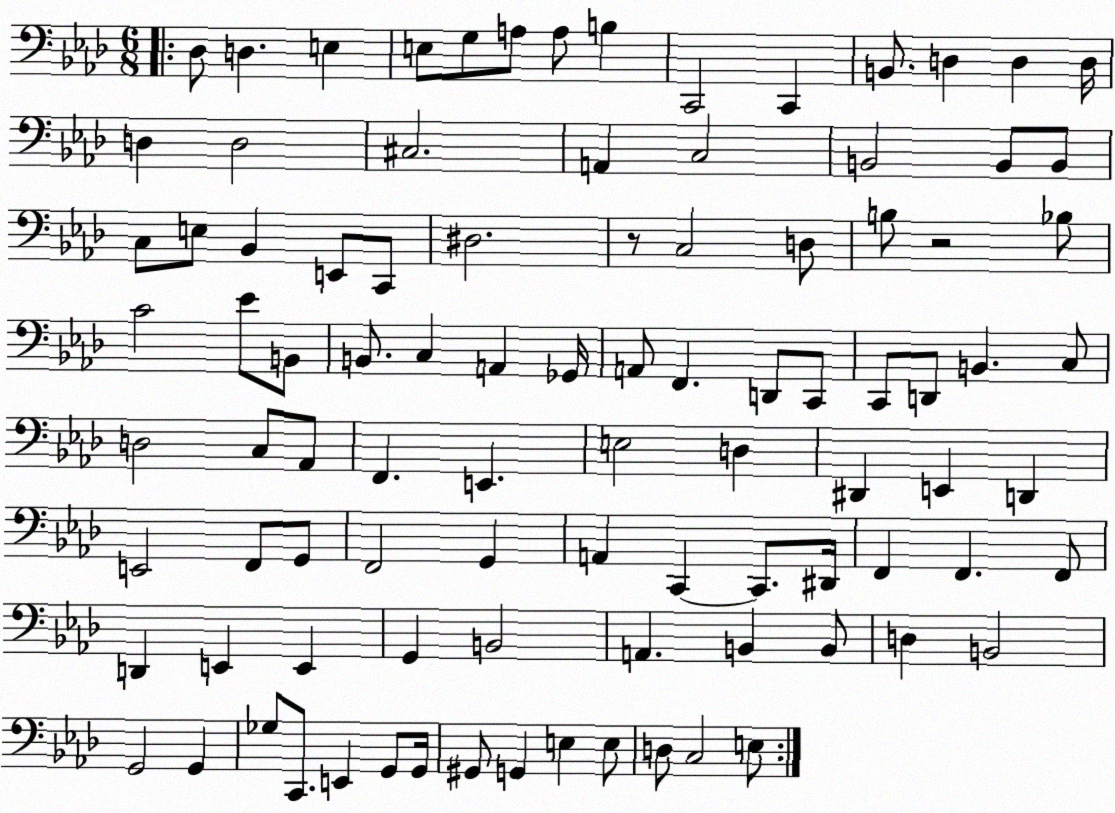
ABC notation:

X:1
T:
M:6/8
L:1/8
K:Ab clef=bass
|: D, =D,3 =E,2 | =E, G, =A, =A, =B,2 | C,,4 C,,2 | =B,,3/2 =D,2 =D,2 =D,/2 |
=D,2 =D,4 | ^C,6 | =A,,2 C,4 | =B,,4 =B,, =B,, |
C, =E, B,,2 =E,, C,, | ^D,6 | z C,4 =D, | =B, z4 _B, |
C4 E =B,, | =B,,3/2 C,2 =A,,2 _G,,/2 | =A,, F,,3 =D,, C,, | C,, =D,, =B,,3 C, |
=D,4 C, A,, | F,,3 =E,,3 | =E,4 =D,2 | ^D,,2 =E,,2 =D,,2 |
=E,,4 F,, G,, | F,,4 G,,2 | =A,,2 C,,2- C,,3/2 ^D,,/2 | F,,2 F,,3 F,, |
=D,,2 =E,,2 =E,,2 | G,,2 =B,,4 | =A,,3 =B,,2 =B,, | =D,2 =B,,4 |
G,,4 G,,2 | _G, C,,3/2 =E,,2 =G,, =G,,/2 | ^G,, =G,,2 =E,2 =E, | =D, C,4 =E, :|